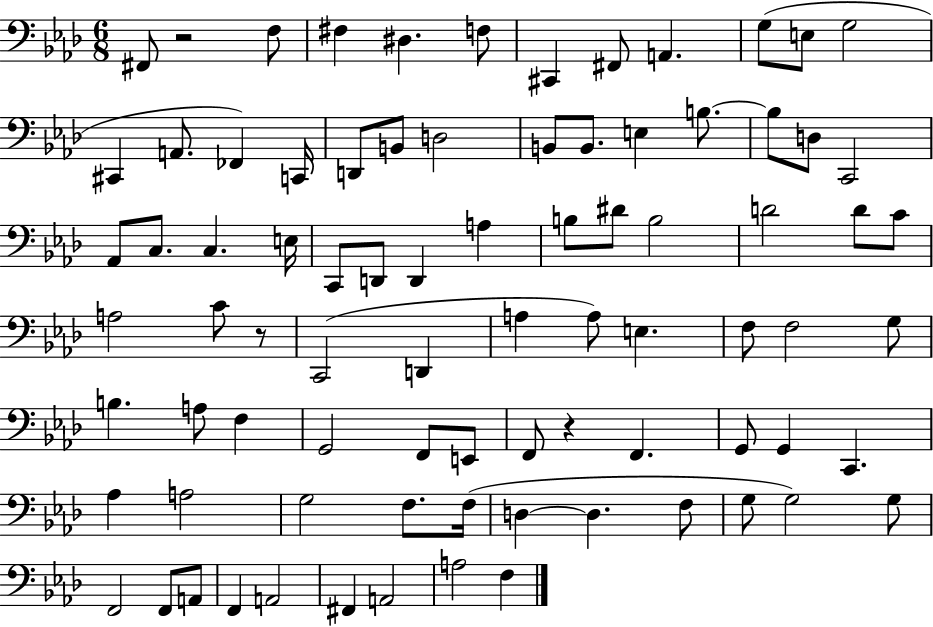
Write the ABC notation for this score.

X:1
T:
M:6/8
L:1/8
K:Ab clef=bass
^F,, z4 =F, | ^F,2 ^D,3 =F, | ^C,,2 ^F,, =A,,3 | (G, =E, G,4 |
^C,,2 =A,,3/2 _F,,2) =C,,/2 | =D,, =B,, =D,4 | =B,, =B,,3/2 =E,2 =B,3/2- | =B, =D, C,,4 |
A,, C,3/2 C,3 =E,/2 | C,, =D,, =D,,2 =A,2 | =B, ^D =B,4 | =D4 =D C |
=A,4 C z | (C,,4 =D,,2 | =A,2 =A,) =E,3 | F, F,4 G, |
=B,3 =A, F,2 | G,,4 F,, =E,, | F,, z2 F,,3 | G,, G,,2 C,,3 |
A,2 =A,4 | G,4 F,3/2 (F,/2 | =D,2- =D,3 F, | G, G,4) G, |
F,,4 F,, =A,, | F,,2 =A,,4 | ^F,,2 =A,,4 | =A,4 F,2 |]